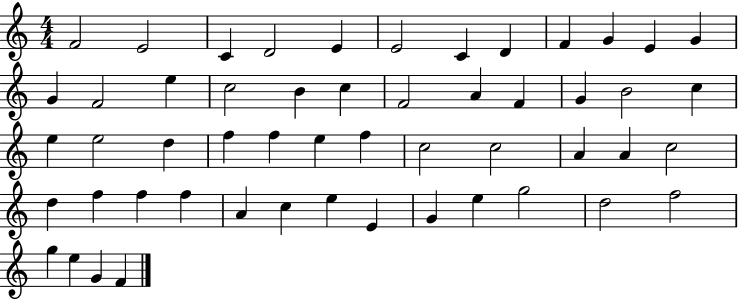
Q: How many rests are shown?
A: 0